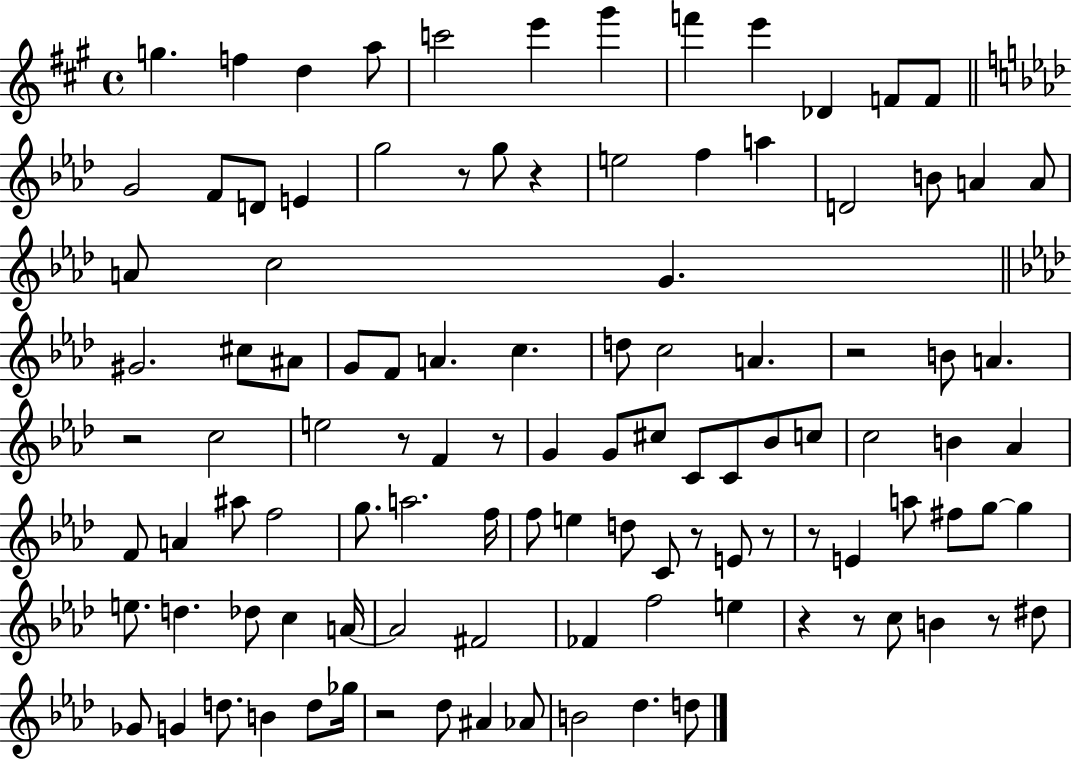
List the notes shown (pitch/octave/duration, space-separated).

G5/q. F5/q D5/q A5/e C6/h E6/q G#6/q F6/q E6/q Db4/q F4/e F4/e G4/h F4/e D4/e E4/q G5/h R/e G5/e R/q E5/h F5/q A5/q D4/h B4/e A4/q A4/e A4/e C5/h G4/q. G#4/h. C#5/e A#4/e G4/e F4/e A4/q. C5/q. D5/e C5/h A4/q. R/h B4/e A4/q. R/h C5/h E5/h R/e F4/q R/e G4/q G4/e C#5/e C4/e C4/e Bb4/e C5/e C5/h B4/q Ab4/q F4/e A4/q A#5/e F5/h G5/e. A5/h. F5/s F5/e E5/q D5/e C4/e R/e E4/e R/e R/e E4/q A5/e F#5/e G5/e G5/q E5/e. D5/q. Db5/e C5/q A4/s A4/h F#4/h Fb4/q F5/h E5/q R/q R/e C5/e B4/q R/e D#5/e Gb4/e G4/q D5/e. B4/q D5/e Gb5/s R/h Db5/e A#4/q Ab4/e B4/h Db5/q. D5/e